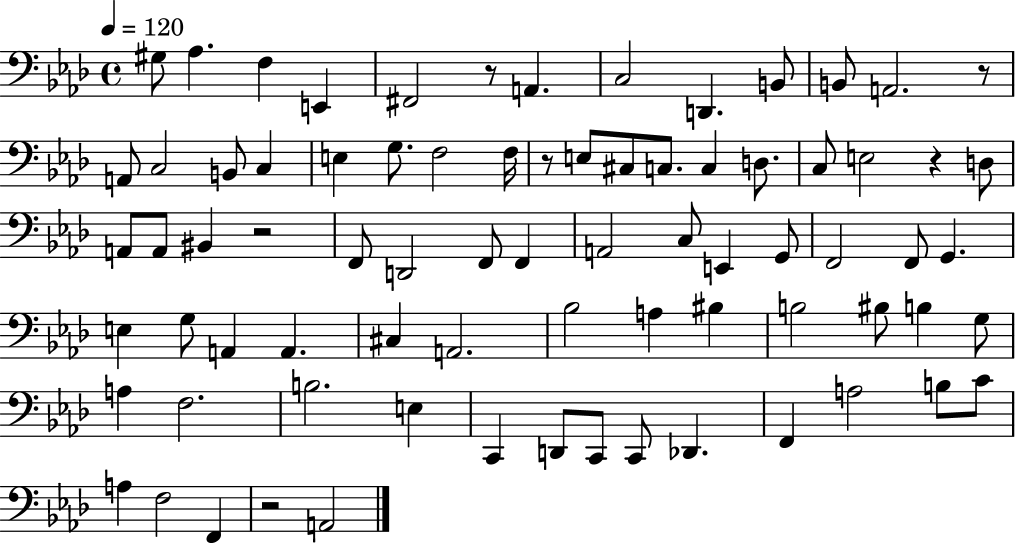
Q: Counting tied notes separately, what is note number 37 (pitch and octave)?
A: E2